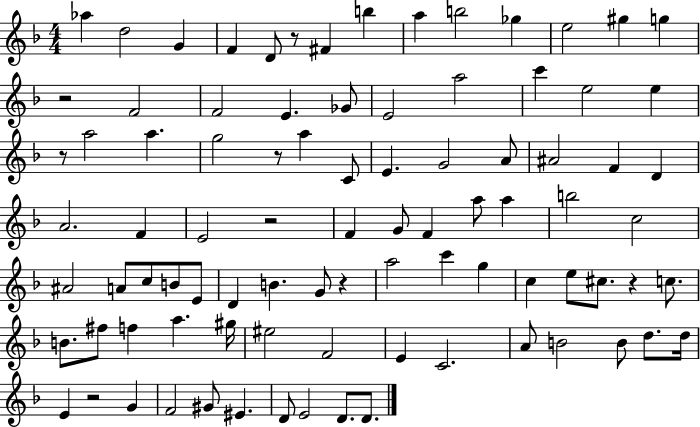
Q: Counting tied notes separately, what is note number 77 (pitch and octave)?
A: E#4